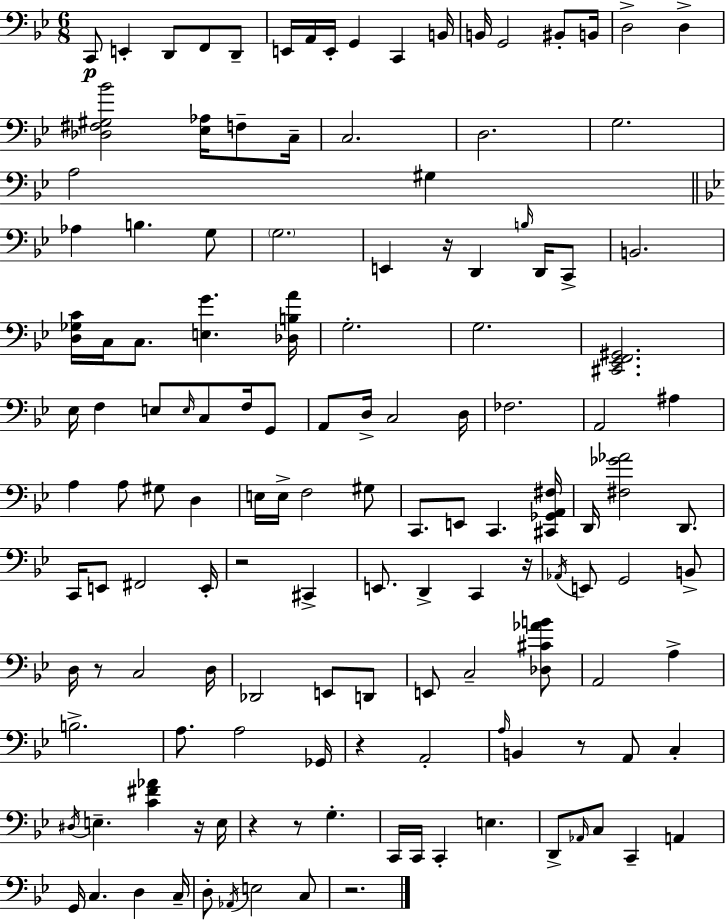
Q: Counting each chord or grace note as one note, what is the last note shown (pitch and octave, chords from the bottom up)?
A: C3